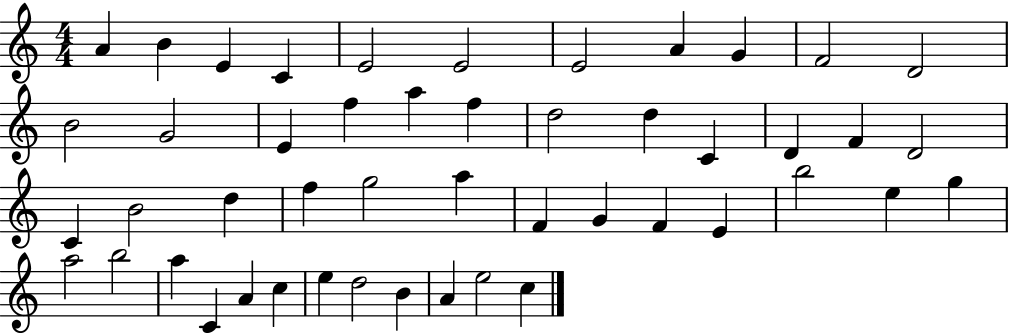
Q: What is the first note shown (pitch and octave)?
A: A4